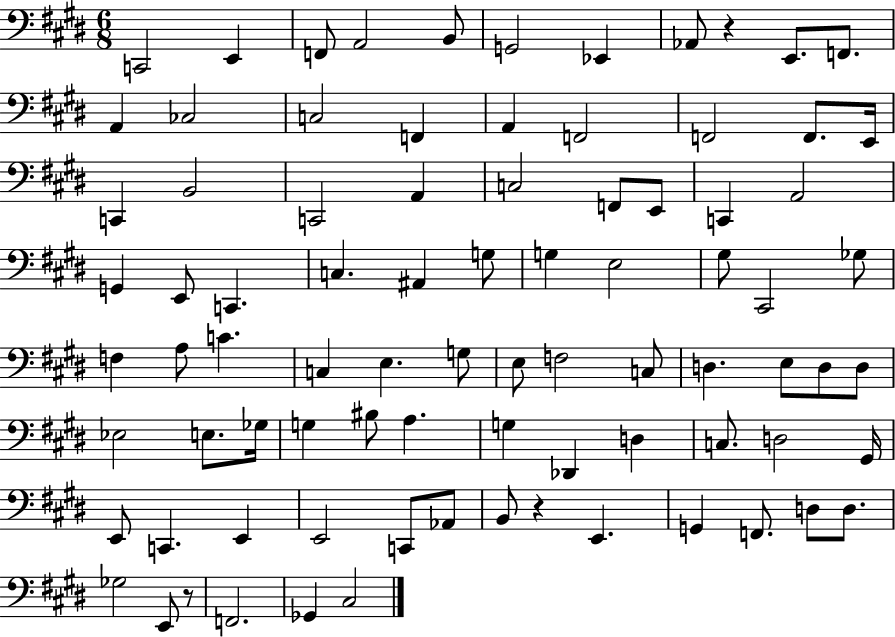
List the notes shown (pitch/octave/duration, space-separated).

C2/h E2/q F2/e A2/h B2/e G2/h Eb2/q Ab2/e R/q E2/e. F2/e. A2/q Cb3/h C3/h F2/q A2/q F2/h F2/h F2/e. E2/s C2/q B2/h C2/h A2/q C3/h F2/e E2/e C2/q A2/h G2/q E2/e C2/q. C3/q. A#2/q G3/e G3/q E3/h G#3/e C#2/h Gb3/e F3/q A3/e C4/q. C3/q E3/q. G3/e E3/e F3/h C3/e D3/q. E3/e D3/e D3/e Eb3/h E3/e. Gb3/s G3/q B#3/e A3/q. G3/q Db2/q D3/q C3/e. D3/h G#2/s E2/e C2/q. E2/q E2/h C2/e Ab2/e B2/e R/q E2/q. G2/q F2/e. D3/e D3/e. Gb3/h E2/e R/e F2/h. Gb2/q C#3/h